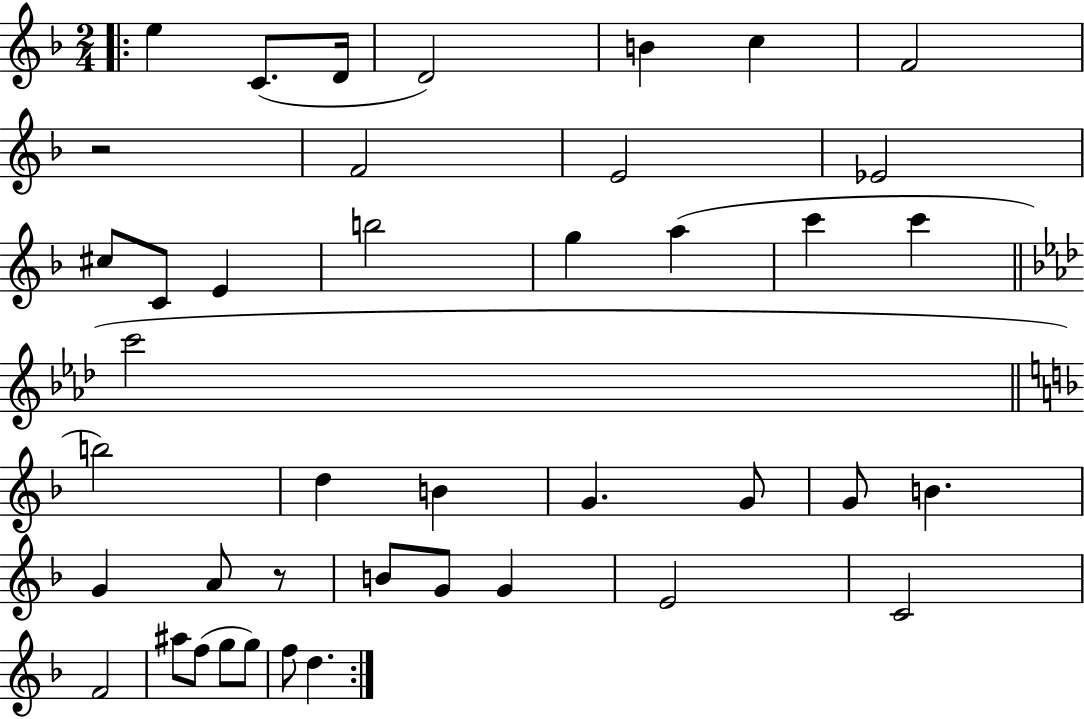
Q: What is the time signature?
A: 2/4